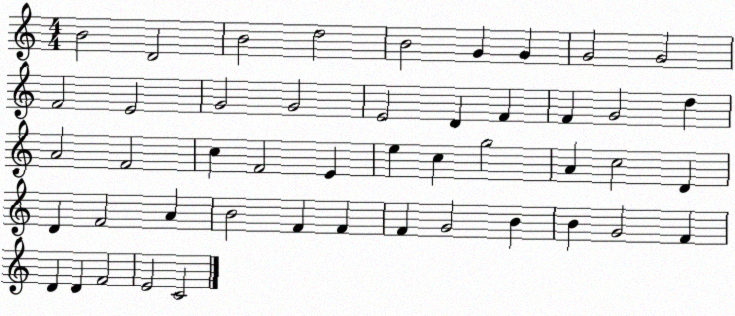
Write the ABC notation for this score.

X:1
T:
M:4/4
L:1/8
K:C
B4 D4 | B4 d4 | B4 G2 G2 | G4 G4 |
F4 E4 | G4 G4 | E4 D2 F2 | F2 G4 d2 |
A4 F4 | c2 F4 E2 | e2 c2 g4 | A2 c4 D2 |
D2 F4 A2 | B4 F2 F2 | F2 G4 B2 | B2 G4 F2 |
D2 D2 F4 | E4 C4 |]